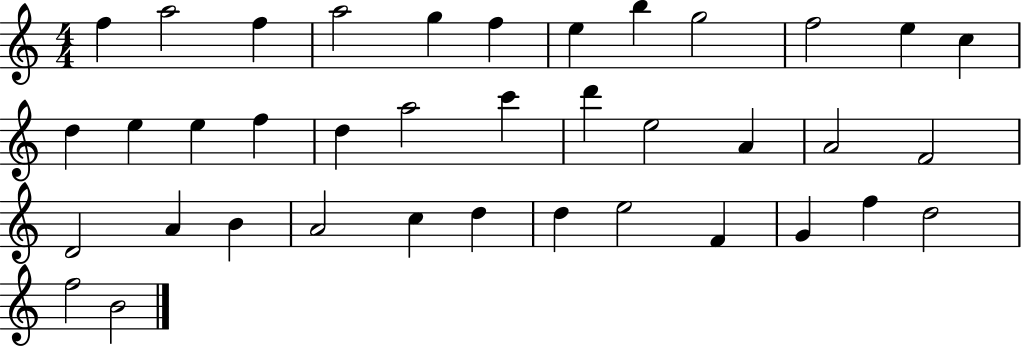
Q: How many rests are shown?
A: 0